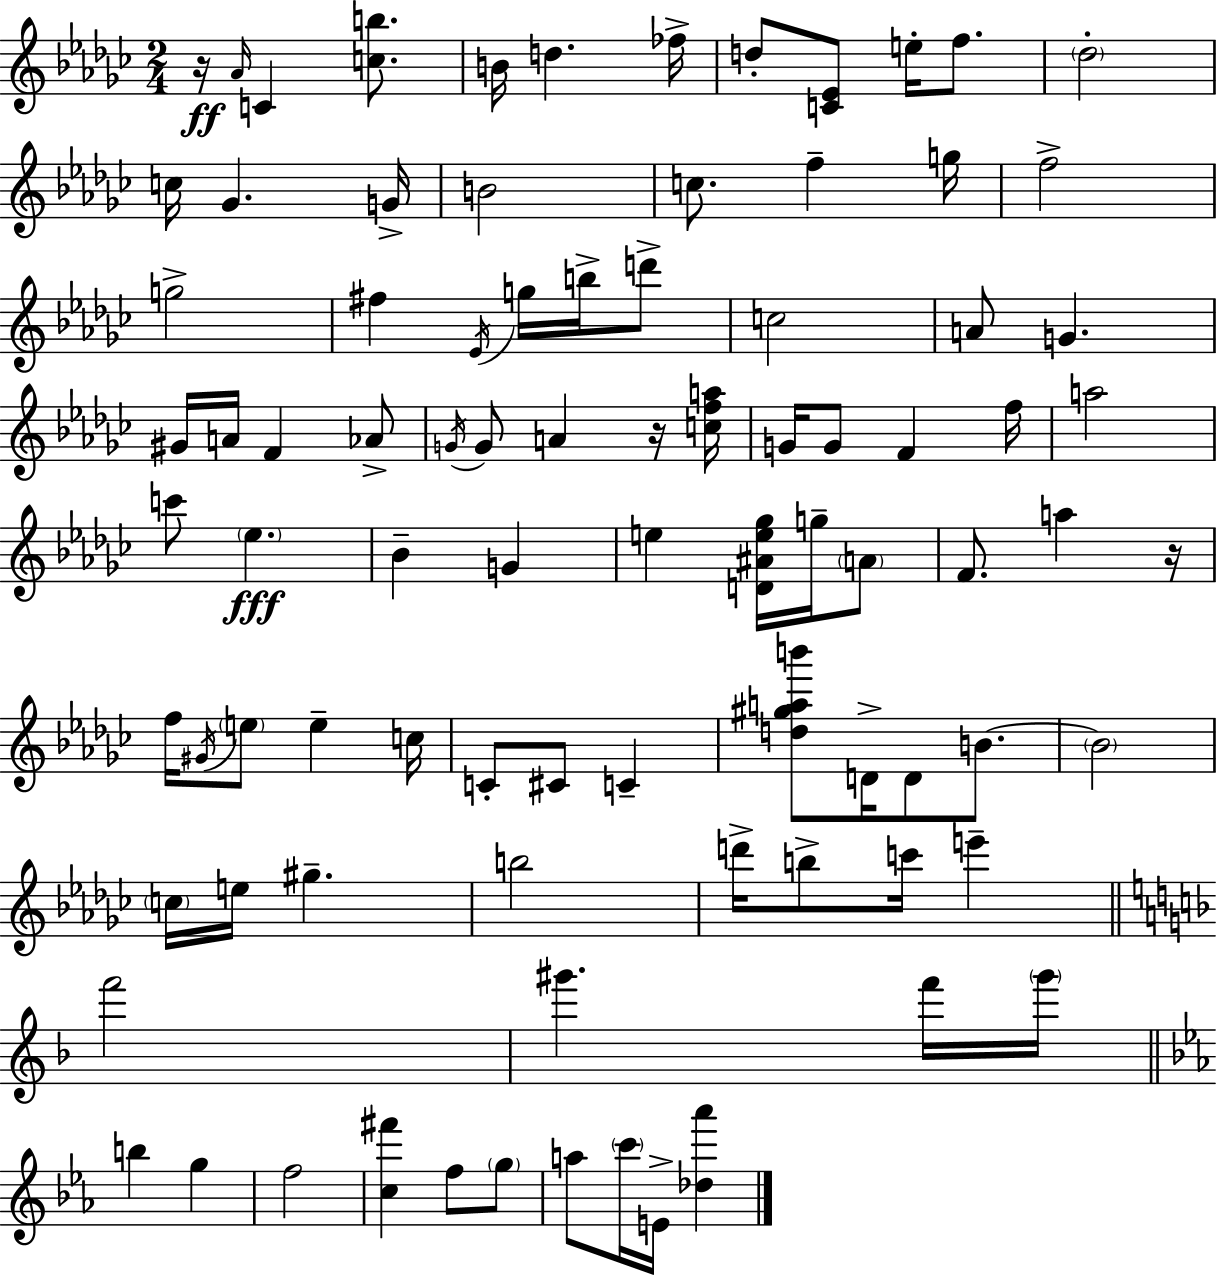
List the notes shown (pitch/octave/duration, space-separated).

R/s {Ab4/s} C4/q [C5,B5]/e. B4/s D5/q. Fb5/s D5/e [C4,Eb4]/e E5/s F5/e. Db5/h C5/s Gb4/q. G4/s B4/h C5/e. F5/q G5/s F5/h G5/h F#5/q {Eb4/s} G5/s B5/s D6/e C5/h A4/e G4/q. G#4/s A4/s F4/q Ab4/e {G4/s} G4/e A4/q R/s [C5,F5,A5]/s G4/s G4/e F4/q F5/s A5/h C6/e Eb5/q. Bb4/q G4/q E5/q [D4,A#4,E5,Gb5]/s G5/s A4/e F4/e. A5/q R/s F5/s {G#4/s} E5/e E5/q C5/s C4/e C#4/e C4/q [D5,G#5,A5,B6]/e D4/s D4/e B4/e. B4/h C5/s E5/s G#5/q. B5/h D6/s B5/e C6/s E6/q F6/h G#6/q. F6/s G#6/s B5/q G5/q F5/h [C5,F#6]/q F5/e G5/e A5/e C6/s E4/s [Db5,Ab6]/q